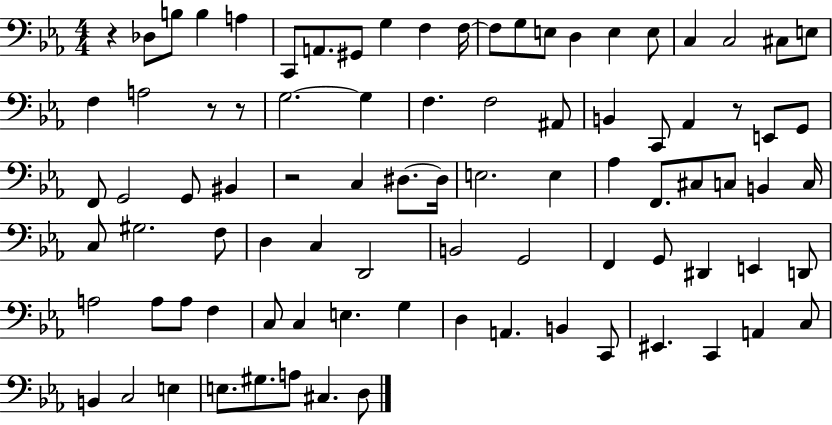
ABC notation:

X:1
T:
M:4/4
L:1/8
K:Eb clef=bass
z2 _D, =B, =B,2 =A,2 | C,, =A,,3/2 ^G,, =G,2 F,2 F,/2- | F, G, =E, D,2 =E,2 =E, | C,2 C,4 ^C, =E, |
F,2 =A,4 z z | G,6- G,2 | F,3 F,4 ^A,, | =B,,2 C,, A,,2 z =E,, G,, |
F,, G,,4 G,, ^B,,2 | z4 C,2 ^D,3/2- ^D,/2 | =E,6 =E,2 | A,2 F,,3/2 ^C, =C, =B,,2 =C,/2 |
C, ^G,6 F, | D,2 C,2 D,,4 | =B,,4 G,,4 | F,,2 G,, ^D,,2 =E,,2 =D,, |
=A,4 =A, =A, F,2 | C, C,2 =E,3 G,2 | D,2 =A,,3 =B,,2 C,, | ^E,,3 C,,2 =A,,2 C, |
=B,,2 C,4 =E,2 | =E,3/2 ^G,3/2 =A, ^C,3 D, |]